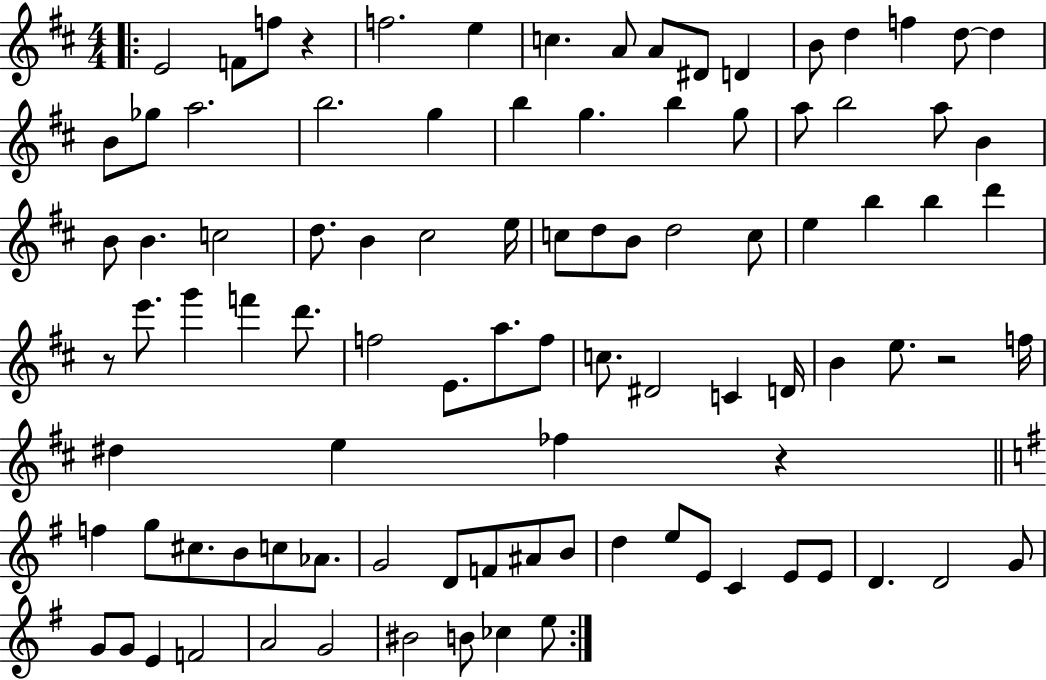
X:1
T:
M:4/4
L:1/8
K:D
|: E4 =F =f z2 | =f6 e2 | =c3 A A ^D =D2 | B d2 =f2 d- d2 |
B _g a6 | b6 g2 | b2 g3 b2 g | a b4 a B2 |
B B3 =c4 | d3/2 B2 c4 e/2 | =c d B d4 =c | e2 b2 b2 d'2 |
z e'3/2 g'2 =f'2 d'3/2 | =f4 E3/2 a3/2 =f | =c3/2 ^D4 =C2 =D/2 | B2 e3/2 z4 =f/2 |
^d2 e2 _f2 z2 ||
K:G
=f2 g ^c3/2 B =c _A3/2 | G4 D =F ^A B | d2 e E C2 E E | D3 D4 G |
G G E2 =F4 | A4 G4 | ^B4 =B _c2 e :|